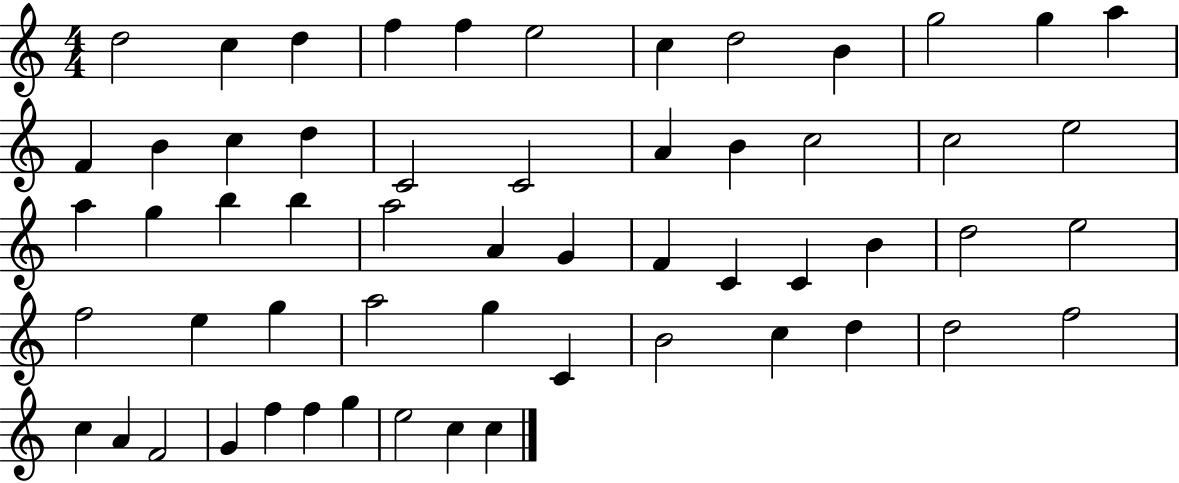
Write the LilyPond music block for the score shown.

{
  \clef treble
  \numericTimeSignature
  \time 4/4
  \key c \major
  d''2 c''4 d''4 | f''4 f''4 e''2 | c''4 d''2 b'4 | g''2 g''4 a''4 | \break f'4 b'4 c''4 d''4 | c'2 c'2 | a'4 b'4 c''2 | c''2 e''2 | \break a''4 g''4 b''4 b''4 | a''2 a'4 g'4 | f'4 c'4 c'4 b'4 | d''2 e''2 | \break f''2 e''4 g''4 | a''2 g''4 c'4 | b'2 c''4 d''4 | d''2 f''2 | \break c''4 a'4 f'2 | g'4 f''4 f''4 g''4 | e''2 c''4 c''4 | \bar "|."
}